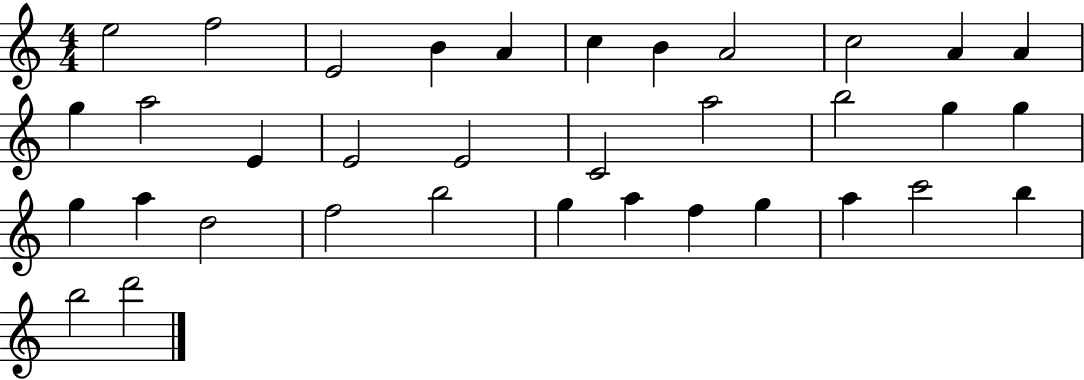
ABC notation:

X:1
T:
M:4/4
L:1/8
K:C
e4 f4 | E4 B2 A2 | c2 B2 A4 | c4 A2 A2 |
g2 a4 E2 | E4 E4 | C4 a4 | b4 g2 g2 |
g2 a2 d4 | f4 b4 | g2 a2 f2 g2 | a2 c'4 b2 |
b4 d'4 |]